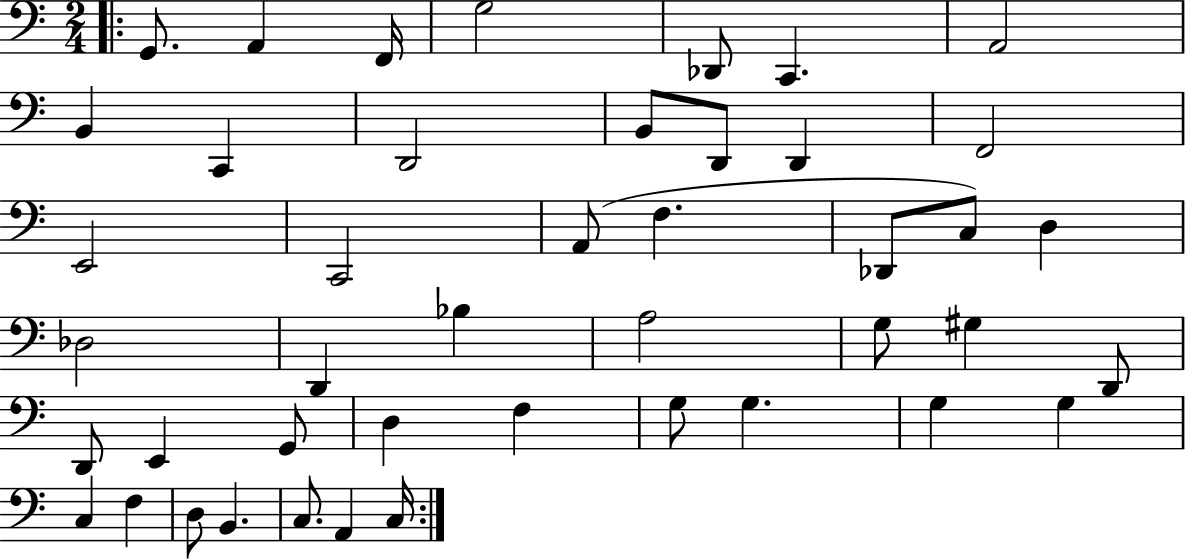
X:1
T:
M:2/4
L:1/8
K:C clef=bass
|: G,,3/2 A,,2 F,,/2 | G,4 | _D,, C,,3 | A,,4 |
B,,2 C,,2 | D,,4 | B,, D,, D,,2 | F,,4 |
E,,4 | C,,4 | (A,, F,3 | _D,, C,) =D,2 |
_D,4 | D,,2 _B,2 | A,4 | G, ^G,2 D,, |
D,, E,,2 G,, | D,2 F,2 | G, G,3 | G,2 G,2 |
C,2 F,2 | D, B,,3 | C,3/2 A,,2 C,/2 :|